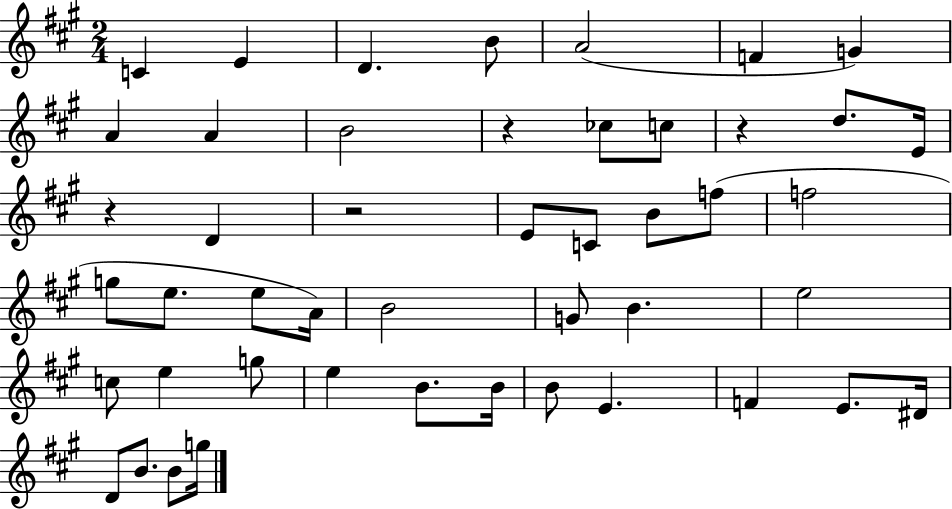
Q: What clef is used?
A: treble